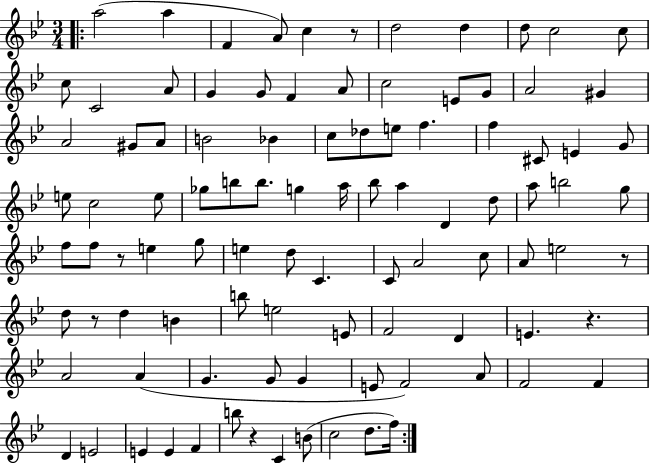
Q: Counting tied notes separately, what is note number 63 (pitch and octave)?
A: D5